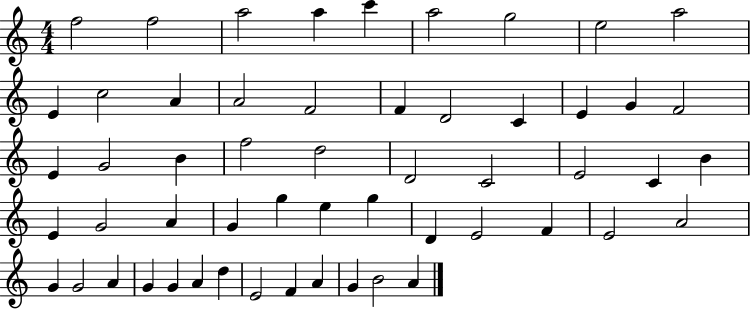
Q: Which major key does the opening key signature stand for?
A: C major